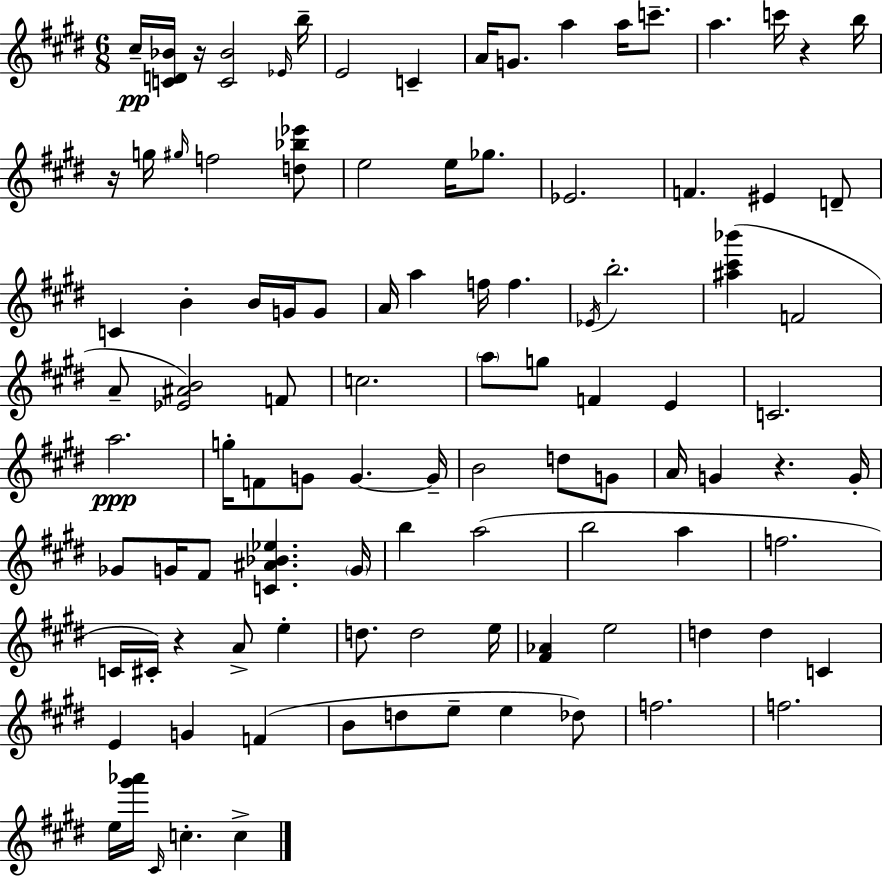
C#5/s [C4,D4,Bb4]/s R/s [C4,Bb4]/h {Eb4/s} B5/s E4/h C4/q A4/s G4/e. A5/q A5/s C6/e. A5/q. C6/s R/q B5/s R/s G5/s {G#5/s} F5/h [D5,Bb5,Eb6]/e E5/h E5/s Gb5/e. Eb4/h. F4/q. E#4/q D4/e C4/q B4/q B4/s G4/s G4/e A4/s A5/q F5/s F5/q. {Eb4/s} B5/h. [A#5,C#6,Bb6]/q F4/h A4/e [Eb4,A#4,B4]/h F4/e C5/h. A5/e G5/e F4/q E4/q C4/h. A5/h. G5/s F4/e G4/e G4/q. G4/s B4/h D5/e G4/e A4/s G4/q R/q. G4/s Gb4/e G4/s F#4/e [C4,A#4,Bb4,Eb5]/q. G4/s B5/q A5/h B5/h A5/q F5/h. C4/s C#4/s R/q A4/e E5/q D5/e. D5/h E5/s [F#4,Ab4]/q E5/h D5/q D5/q C4/q E4/q G4/q F4/q B4/e D5/e E5/e E5/q Db5/e F5/h. F5/h. E5/s [G#6,Ab6]/s {C#4/s} C5/q. C5/q